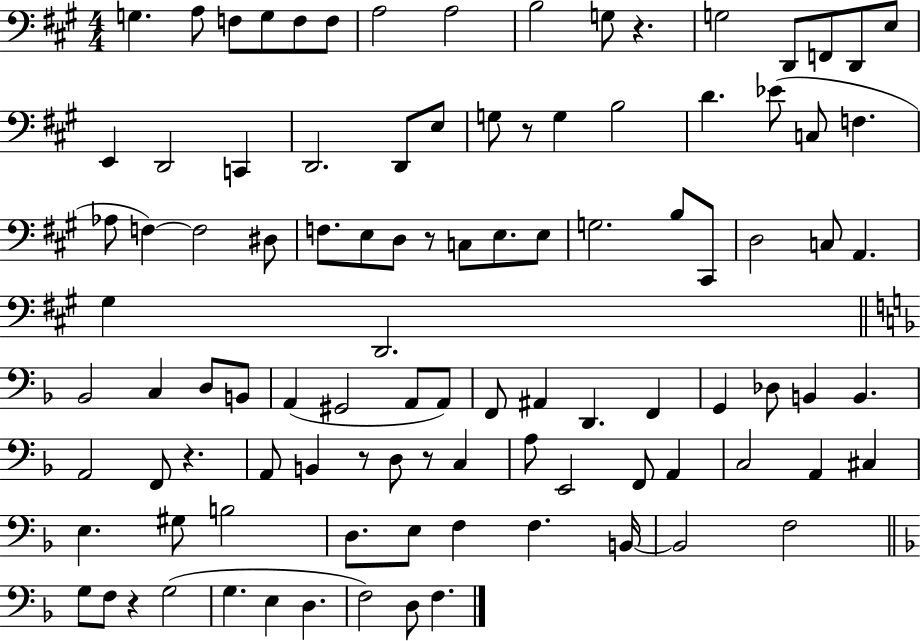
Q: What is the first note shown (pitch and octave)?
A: G3